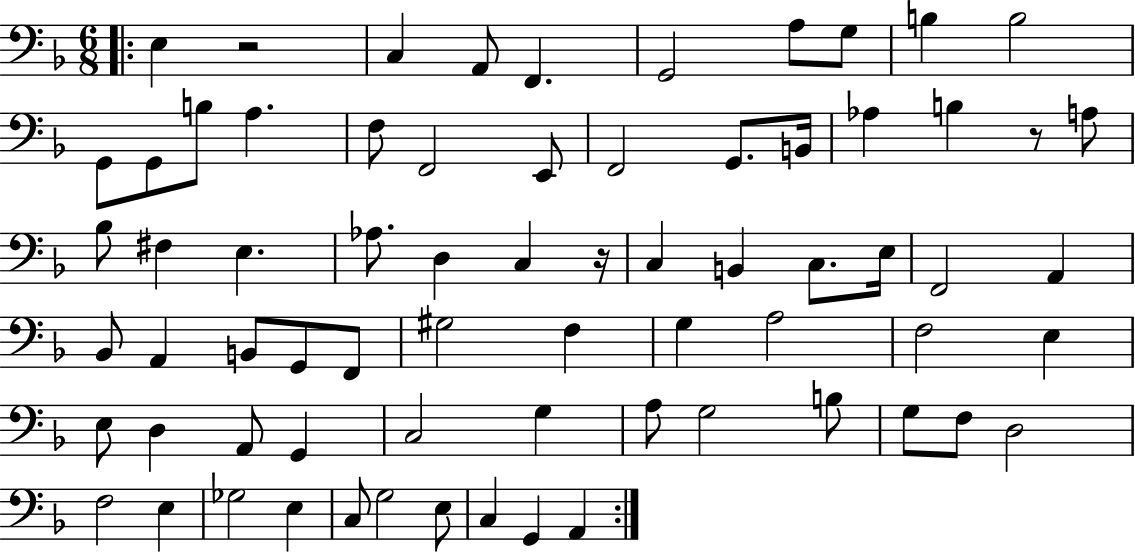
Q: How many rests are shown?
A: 3